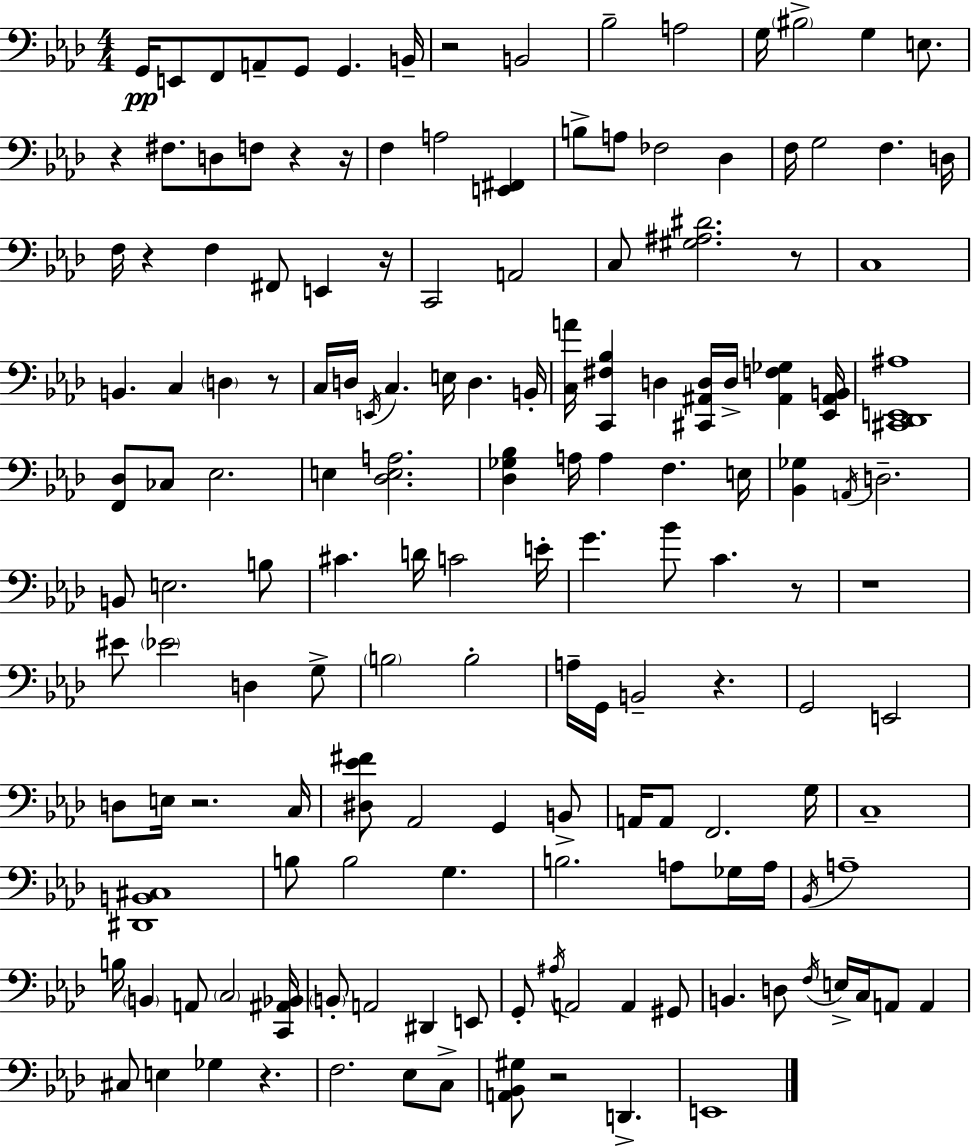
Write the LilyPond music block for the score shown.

{
  \clef bass
  \numericTimeSignature
  \time 4/4
  \key aes \major
  g,16\pp e,8 f,8 a,8-- g,8 g,4. b,16-- | r2 b,2 | bes2-- a2 | g16 \parenthesize bis2-> g4 e8. | \break r4 fis8. d8 f8 r4 r16 | f4 a2 <e, fis,>4 | b8-> a8 fes2 des4 | f16 g2 f4. d16 | \break f16 r4 f4 fis,8 e,4 r16 | c,2 a,2 | c8 <gis ais dis'>2. r8 | c1 | \break b,4. c4 \parenthesize d4 r8 | c16 d16 \acciaccatura { e,16 } c4. e16 d4. b,16-. | <c a'>16 <c, fis bes>4 d4 <cis, ais, d>16 d16-> <ais, f ges>4 <ees, ais, b,>16 | <cis, des, e, ais>1 | \break <f, des>8 ces8 ees2. | e4 <des e a>2. | <des ges bes>4 a16 a4 f4. e16 | <bes, ges>4 \acciaccatura { a,16 } d2.-- | \break b,8 e2. b8 | cis'4. d'16 c'2 e'16-. | g'4. bes'8 c'4. r8 | r1 | \break eis'8 \parenthesize ees'2 d4 g8-> | \parenthesize b2 b2-. | a16-- g,16 b,2-- r4. | g,2 e,2 | \break d8 e16 r2. c16 | <dis ees' fis'>8 aes,2 g,4 b,8-> | a,16 a,8 f,2. g16 | c1-- | \break <dis, b, cis>1 | b8 b2 g4. | b2. a8 ges16 a16 | \acciaccatura { bes,16 } a1-- | \break b16 \parenthesize b,4 a,8 \parenthesize c2 <c, ais, bes,>16 | \parenthesize b,8-. a,2 dis,4 e,8 | g,8-. \acciaccatura { ais16 } a,2 a,4 gis,8 | b,4. d8 \acciaccatura { f16 } e16-> c16 a,8 a,4 | \break cis8 e4 ges4 r4. | f2. ees8 c8-> | <a, bes, gis>8 r2 d,4.-> | e,1 | \break \bar "|."
}